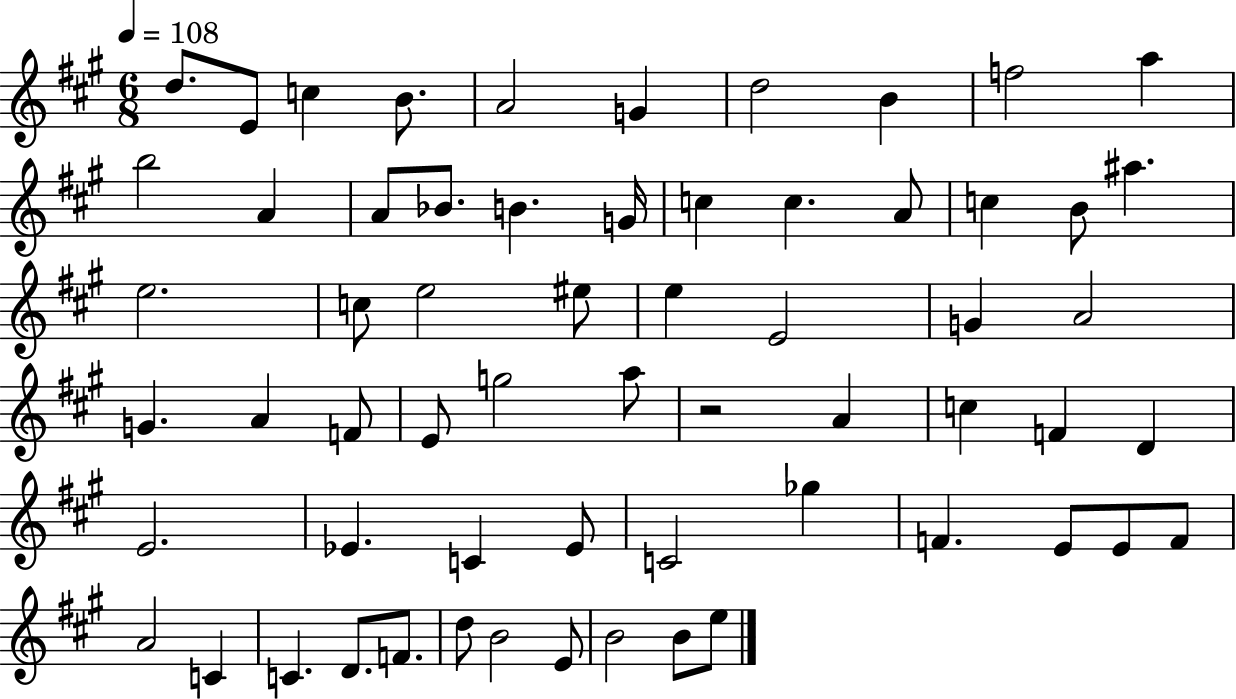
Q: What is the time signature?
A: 6/8